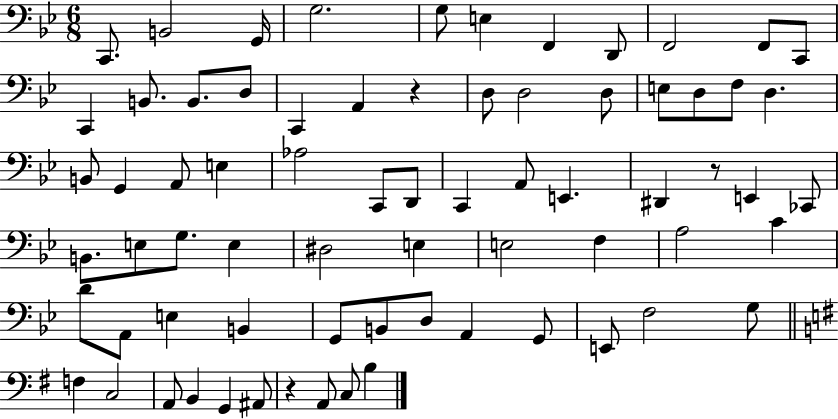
C2/e. B2/h G2/s G3/h. G3/e E3/q F2/q D2/e F2/h F2/e C2/e C2/q B2/e. B2/e. D3/e C2/q A2/q R/q D3/e D3/h D3/e E3/e D3/e F3/e D3/q. B2/e G2/q A2/e E3/q Ab3/h C2/e D2/e C2/q A2/e E2/q. D#2/q R/e E2/q Cb2/e B2/e. E3/e G3/e. E3/q D#3/h E3/q E3/h F3/q A3/h C4/q D4/e A2/e E3/q B2/q G2/e B2/e D3/e A2/q G2/e E2/e F3/h G3/e F3/q C3/h A2/e B2/q G2/q A#2/e R/q A2/e C3/e B3/q